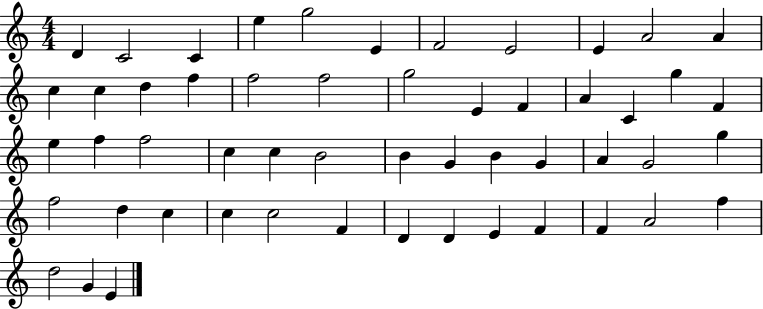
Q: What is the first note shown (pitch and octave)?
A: D4